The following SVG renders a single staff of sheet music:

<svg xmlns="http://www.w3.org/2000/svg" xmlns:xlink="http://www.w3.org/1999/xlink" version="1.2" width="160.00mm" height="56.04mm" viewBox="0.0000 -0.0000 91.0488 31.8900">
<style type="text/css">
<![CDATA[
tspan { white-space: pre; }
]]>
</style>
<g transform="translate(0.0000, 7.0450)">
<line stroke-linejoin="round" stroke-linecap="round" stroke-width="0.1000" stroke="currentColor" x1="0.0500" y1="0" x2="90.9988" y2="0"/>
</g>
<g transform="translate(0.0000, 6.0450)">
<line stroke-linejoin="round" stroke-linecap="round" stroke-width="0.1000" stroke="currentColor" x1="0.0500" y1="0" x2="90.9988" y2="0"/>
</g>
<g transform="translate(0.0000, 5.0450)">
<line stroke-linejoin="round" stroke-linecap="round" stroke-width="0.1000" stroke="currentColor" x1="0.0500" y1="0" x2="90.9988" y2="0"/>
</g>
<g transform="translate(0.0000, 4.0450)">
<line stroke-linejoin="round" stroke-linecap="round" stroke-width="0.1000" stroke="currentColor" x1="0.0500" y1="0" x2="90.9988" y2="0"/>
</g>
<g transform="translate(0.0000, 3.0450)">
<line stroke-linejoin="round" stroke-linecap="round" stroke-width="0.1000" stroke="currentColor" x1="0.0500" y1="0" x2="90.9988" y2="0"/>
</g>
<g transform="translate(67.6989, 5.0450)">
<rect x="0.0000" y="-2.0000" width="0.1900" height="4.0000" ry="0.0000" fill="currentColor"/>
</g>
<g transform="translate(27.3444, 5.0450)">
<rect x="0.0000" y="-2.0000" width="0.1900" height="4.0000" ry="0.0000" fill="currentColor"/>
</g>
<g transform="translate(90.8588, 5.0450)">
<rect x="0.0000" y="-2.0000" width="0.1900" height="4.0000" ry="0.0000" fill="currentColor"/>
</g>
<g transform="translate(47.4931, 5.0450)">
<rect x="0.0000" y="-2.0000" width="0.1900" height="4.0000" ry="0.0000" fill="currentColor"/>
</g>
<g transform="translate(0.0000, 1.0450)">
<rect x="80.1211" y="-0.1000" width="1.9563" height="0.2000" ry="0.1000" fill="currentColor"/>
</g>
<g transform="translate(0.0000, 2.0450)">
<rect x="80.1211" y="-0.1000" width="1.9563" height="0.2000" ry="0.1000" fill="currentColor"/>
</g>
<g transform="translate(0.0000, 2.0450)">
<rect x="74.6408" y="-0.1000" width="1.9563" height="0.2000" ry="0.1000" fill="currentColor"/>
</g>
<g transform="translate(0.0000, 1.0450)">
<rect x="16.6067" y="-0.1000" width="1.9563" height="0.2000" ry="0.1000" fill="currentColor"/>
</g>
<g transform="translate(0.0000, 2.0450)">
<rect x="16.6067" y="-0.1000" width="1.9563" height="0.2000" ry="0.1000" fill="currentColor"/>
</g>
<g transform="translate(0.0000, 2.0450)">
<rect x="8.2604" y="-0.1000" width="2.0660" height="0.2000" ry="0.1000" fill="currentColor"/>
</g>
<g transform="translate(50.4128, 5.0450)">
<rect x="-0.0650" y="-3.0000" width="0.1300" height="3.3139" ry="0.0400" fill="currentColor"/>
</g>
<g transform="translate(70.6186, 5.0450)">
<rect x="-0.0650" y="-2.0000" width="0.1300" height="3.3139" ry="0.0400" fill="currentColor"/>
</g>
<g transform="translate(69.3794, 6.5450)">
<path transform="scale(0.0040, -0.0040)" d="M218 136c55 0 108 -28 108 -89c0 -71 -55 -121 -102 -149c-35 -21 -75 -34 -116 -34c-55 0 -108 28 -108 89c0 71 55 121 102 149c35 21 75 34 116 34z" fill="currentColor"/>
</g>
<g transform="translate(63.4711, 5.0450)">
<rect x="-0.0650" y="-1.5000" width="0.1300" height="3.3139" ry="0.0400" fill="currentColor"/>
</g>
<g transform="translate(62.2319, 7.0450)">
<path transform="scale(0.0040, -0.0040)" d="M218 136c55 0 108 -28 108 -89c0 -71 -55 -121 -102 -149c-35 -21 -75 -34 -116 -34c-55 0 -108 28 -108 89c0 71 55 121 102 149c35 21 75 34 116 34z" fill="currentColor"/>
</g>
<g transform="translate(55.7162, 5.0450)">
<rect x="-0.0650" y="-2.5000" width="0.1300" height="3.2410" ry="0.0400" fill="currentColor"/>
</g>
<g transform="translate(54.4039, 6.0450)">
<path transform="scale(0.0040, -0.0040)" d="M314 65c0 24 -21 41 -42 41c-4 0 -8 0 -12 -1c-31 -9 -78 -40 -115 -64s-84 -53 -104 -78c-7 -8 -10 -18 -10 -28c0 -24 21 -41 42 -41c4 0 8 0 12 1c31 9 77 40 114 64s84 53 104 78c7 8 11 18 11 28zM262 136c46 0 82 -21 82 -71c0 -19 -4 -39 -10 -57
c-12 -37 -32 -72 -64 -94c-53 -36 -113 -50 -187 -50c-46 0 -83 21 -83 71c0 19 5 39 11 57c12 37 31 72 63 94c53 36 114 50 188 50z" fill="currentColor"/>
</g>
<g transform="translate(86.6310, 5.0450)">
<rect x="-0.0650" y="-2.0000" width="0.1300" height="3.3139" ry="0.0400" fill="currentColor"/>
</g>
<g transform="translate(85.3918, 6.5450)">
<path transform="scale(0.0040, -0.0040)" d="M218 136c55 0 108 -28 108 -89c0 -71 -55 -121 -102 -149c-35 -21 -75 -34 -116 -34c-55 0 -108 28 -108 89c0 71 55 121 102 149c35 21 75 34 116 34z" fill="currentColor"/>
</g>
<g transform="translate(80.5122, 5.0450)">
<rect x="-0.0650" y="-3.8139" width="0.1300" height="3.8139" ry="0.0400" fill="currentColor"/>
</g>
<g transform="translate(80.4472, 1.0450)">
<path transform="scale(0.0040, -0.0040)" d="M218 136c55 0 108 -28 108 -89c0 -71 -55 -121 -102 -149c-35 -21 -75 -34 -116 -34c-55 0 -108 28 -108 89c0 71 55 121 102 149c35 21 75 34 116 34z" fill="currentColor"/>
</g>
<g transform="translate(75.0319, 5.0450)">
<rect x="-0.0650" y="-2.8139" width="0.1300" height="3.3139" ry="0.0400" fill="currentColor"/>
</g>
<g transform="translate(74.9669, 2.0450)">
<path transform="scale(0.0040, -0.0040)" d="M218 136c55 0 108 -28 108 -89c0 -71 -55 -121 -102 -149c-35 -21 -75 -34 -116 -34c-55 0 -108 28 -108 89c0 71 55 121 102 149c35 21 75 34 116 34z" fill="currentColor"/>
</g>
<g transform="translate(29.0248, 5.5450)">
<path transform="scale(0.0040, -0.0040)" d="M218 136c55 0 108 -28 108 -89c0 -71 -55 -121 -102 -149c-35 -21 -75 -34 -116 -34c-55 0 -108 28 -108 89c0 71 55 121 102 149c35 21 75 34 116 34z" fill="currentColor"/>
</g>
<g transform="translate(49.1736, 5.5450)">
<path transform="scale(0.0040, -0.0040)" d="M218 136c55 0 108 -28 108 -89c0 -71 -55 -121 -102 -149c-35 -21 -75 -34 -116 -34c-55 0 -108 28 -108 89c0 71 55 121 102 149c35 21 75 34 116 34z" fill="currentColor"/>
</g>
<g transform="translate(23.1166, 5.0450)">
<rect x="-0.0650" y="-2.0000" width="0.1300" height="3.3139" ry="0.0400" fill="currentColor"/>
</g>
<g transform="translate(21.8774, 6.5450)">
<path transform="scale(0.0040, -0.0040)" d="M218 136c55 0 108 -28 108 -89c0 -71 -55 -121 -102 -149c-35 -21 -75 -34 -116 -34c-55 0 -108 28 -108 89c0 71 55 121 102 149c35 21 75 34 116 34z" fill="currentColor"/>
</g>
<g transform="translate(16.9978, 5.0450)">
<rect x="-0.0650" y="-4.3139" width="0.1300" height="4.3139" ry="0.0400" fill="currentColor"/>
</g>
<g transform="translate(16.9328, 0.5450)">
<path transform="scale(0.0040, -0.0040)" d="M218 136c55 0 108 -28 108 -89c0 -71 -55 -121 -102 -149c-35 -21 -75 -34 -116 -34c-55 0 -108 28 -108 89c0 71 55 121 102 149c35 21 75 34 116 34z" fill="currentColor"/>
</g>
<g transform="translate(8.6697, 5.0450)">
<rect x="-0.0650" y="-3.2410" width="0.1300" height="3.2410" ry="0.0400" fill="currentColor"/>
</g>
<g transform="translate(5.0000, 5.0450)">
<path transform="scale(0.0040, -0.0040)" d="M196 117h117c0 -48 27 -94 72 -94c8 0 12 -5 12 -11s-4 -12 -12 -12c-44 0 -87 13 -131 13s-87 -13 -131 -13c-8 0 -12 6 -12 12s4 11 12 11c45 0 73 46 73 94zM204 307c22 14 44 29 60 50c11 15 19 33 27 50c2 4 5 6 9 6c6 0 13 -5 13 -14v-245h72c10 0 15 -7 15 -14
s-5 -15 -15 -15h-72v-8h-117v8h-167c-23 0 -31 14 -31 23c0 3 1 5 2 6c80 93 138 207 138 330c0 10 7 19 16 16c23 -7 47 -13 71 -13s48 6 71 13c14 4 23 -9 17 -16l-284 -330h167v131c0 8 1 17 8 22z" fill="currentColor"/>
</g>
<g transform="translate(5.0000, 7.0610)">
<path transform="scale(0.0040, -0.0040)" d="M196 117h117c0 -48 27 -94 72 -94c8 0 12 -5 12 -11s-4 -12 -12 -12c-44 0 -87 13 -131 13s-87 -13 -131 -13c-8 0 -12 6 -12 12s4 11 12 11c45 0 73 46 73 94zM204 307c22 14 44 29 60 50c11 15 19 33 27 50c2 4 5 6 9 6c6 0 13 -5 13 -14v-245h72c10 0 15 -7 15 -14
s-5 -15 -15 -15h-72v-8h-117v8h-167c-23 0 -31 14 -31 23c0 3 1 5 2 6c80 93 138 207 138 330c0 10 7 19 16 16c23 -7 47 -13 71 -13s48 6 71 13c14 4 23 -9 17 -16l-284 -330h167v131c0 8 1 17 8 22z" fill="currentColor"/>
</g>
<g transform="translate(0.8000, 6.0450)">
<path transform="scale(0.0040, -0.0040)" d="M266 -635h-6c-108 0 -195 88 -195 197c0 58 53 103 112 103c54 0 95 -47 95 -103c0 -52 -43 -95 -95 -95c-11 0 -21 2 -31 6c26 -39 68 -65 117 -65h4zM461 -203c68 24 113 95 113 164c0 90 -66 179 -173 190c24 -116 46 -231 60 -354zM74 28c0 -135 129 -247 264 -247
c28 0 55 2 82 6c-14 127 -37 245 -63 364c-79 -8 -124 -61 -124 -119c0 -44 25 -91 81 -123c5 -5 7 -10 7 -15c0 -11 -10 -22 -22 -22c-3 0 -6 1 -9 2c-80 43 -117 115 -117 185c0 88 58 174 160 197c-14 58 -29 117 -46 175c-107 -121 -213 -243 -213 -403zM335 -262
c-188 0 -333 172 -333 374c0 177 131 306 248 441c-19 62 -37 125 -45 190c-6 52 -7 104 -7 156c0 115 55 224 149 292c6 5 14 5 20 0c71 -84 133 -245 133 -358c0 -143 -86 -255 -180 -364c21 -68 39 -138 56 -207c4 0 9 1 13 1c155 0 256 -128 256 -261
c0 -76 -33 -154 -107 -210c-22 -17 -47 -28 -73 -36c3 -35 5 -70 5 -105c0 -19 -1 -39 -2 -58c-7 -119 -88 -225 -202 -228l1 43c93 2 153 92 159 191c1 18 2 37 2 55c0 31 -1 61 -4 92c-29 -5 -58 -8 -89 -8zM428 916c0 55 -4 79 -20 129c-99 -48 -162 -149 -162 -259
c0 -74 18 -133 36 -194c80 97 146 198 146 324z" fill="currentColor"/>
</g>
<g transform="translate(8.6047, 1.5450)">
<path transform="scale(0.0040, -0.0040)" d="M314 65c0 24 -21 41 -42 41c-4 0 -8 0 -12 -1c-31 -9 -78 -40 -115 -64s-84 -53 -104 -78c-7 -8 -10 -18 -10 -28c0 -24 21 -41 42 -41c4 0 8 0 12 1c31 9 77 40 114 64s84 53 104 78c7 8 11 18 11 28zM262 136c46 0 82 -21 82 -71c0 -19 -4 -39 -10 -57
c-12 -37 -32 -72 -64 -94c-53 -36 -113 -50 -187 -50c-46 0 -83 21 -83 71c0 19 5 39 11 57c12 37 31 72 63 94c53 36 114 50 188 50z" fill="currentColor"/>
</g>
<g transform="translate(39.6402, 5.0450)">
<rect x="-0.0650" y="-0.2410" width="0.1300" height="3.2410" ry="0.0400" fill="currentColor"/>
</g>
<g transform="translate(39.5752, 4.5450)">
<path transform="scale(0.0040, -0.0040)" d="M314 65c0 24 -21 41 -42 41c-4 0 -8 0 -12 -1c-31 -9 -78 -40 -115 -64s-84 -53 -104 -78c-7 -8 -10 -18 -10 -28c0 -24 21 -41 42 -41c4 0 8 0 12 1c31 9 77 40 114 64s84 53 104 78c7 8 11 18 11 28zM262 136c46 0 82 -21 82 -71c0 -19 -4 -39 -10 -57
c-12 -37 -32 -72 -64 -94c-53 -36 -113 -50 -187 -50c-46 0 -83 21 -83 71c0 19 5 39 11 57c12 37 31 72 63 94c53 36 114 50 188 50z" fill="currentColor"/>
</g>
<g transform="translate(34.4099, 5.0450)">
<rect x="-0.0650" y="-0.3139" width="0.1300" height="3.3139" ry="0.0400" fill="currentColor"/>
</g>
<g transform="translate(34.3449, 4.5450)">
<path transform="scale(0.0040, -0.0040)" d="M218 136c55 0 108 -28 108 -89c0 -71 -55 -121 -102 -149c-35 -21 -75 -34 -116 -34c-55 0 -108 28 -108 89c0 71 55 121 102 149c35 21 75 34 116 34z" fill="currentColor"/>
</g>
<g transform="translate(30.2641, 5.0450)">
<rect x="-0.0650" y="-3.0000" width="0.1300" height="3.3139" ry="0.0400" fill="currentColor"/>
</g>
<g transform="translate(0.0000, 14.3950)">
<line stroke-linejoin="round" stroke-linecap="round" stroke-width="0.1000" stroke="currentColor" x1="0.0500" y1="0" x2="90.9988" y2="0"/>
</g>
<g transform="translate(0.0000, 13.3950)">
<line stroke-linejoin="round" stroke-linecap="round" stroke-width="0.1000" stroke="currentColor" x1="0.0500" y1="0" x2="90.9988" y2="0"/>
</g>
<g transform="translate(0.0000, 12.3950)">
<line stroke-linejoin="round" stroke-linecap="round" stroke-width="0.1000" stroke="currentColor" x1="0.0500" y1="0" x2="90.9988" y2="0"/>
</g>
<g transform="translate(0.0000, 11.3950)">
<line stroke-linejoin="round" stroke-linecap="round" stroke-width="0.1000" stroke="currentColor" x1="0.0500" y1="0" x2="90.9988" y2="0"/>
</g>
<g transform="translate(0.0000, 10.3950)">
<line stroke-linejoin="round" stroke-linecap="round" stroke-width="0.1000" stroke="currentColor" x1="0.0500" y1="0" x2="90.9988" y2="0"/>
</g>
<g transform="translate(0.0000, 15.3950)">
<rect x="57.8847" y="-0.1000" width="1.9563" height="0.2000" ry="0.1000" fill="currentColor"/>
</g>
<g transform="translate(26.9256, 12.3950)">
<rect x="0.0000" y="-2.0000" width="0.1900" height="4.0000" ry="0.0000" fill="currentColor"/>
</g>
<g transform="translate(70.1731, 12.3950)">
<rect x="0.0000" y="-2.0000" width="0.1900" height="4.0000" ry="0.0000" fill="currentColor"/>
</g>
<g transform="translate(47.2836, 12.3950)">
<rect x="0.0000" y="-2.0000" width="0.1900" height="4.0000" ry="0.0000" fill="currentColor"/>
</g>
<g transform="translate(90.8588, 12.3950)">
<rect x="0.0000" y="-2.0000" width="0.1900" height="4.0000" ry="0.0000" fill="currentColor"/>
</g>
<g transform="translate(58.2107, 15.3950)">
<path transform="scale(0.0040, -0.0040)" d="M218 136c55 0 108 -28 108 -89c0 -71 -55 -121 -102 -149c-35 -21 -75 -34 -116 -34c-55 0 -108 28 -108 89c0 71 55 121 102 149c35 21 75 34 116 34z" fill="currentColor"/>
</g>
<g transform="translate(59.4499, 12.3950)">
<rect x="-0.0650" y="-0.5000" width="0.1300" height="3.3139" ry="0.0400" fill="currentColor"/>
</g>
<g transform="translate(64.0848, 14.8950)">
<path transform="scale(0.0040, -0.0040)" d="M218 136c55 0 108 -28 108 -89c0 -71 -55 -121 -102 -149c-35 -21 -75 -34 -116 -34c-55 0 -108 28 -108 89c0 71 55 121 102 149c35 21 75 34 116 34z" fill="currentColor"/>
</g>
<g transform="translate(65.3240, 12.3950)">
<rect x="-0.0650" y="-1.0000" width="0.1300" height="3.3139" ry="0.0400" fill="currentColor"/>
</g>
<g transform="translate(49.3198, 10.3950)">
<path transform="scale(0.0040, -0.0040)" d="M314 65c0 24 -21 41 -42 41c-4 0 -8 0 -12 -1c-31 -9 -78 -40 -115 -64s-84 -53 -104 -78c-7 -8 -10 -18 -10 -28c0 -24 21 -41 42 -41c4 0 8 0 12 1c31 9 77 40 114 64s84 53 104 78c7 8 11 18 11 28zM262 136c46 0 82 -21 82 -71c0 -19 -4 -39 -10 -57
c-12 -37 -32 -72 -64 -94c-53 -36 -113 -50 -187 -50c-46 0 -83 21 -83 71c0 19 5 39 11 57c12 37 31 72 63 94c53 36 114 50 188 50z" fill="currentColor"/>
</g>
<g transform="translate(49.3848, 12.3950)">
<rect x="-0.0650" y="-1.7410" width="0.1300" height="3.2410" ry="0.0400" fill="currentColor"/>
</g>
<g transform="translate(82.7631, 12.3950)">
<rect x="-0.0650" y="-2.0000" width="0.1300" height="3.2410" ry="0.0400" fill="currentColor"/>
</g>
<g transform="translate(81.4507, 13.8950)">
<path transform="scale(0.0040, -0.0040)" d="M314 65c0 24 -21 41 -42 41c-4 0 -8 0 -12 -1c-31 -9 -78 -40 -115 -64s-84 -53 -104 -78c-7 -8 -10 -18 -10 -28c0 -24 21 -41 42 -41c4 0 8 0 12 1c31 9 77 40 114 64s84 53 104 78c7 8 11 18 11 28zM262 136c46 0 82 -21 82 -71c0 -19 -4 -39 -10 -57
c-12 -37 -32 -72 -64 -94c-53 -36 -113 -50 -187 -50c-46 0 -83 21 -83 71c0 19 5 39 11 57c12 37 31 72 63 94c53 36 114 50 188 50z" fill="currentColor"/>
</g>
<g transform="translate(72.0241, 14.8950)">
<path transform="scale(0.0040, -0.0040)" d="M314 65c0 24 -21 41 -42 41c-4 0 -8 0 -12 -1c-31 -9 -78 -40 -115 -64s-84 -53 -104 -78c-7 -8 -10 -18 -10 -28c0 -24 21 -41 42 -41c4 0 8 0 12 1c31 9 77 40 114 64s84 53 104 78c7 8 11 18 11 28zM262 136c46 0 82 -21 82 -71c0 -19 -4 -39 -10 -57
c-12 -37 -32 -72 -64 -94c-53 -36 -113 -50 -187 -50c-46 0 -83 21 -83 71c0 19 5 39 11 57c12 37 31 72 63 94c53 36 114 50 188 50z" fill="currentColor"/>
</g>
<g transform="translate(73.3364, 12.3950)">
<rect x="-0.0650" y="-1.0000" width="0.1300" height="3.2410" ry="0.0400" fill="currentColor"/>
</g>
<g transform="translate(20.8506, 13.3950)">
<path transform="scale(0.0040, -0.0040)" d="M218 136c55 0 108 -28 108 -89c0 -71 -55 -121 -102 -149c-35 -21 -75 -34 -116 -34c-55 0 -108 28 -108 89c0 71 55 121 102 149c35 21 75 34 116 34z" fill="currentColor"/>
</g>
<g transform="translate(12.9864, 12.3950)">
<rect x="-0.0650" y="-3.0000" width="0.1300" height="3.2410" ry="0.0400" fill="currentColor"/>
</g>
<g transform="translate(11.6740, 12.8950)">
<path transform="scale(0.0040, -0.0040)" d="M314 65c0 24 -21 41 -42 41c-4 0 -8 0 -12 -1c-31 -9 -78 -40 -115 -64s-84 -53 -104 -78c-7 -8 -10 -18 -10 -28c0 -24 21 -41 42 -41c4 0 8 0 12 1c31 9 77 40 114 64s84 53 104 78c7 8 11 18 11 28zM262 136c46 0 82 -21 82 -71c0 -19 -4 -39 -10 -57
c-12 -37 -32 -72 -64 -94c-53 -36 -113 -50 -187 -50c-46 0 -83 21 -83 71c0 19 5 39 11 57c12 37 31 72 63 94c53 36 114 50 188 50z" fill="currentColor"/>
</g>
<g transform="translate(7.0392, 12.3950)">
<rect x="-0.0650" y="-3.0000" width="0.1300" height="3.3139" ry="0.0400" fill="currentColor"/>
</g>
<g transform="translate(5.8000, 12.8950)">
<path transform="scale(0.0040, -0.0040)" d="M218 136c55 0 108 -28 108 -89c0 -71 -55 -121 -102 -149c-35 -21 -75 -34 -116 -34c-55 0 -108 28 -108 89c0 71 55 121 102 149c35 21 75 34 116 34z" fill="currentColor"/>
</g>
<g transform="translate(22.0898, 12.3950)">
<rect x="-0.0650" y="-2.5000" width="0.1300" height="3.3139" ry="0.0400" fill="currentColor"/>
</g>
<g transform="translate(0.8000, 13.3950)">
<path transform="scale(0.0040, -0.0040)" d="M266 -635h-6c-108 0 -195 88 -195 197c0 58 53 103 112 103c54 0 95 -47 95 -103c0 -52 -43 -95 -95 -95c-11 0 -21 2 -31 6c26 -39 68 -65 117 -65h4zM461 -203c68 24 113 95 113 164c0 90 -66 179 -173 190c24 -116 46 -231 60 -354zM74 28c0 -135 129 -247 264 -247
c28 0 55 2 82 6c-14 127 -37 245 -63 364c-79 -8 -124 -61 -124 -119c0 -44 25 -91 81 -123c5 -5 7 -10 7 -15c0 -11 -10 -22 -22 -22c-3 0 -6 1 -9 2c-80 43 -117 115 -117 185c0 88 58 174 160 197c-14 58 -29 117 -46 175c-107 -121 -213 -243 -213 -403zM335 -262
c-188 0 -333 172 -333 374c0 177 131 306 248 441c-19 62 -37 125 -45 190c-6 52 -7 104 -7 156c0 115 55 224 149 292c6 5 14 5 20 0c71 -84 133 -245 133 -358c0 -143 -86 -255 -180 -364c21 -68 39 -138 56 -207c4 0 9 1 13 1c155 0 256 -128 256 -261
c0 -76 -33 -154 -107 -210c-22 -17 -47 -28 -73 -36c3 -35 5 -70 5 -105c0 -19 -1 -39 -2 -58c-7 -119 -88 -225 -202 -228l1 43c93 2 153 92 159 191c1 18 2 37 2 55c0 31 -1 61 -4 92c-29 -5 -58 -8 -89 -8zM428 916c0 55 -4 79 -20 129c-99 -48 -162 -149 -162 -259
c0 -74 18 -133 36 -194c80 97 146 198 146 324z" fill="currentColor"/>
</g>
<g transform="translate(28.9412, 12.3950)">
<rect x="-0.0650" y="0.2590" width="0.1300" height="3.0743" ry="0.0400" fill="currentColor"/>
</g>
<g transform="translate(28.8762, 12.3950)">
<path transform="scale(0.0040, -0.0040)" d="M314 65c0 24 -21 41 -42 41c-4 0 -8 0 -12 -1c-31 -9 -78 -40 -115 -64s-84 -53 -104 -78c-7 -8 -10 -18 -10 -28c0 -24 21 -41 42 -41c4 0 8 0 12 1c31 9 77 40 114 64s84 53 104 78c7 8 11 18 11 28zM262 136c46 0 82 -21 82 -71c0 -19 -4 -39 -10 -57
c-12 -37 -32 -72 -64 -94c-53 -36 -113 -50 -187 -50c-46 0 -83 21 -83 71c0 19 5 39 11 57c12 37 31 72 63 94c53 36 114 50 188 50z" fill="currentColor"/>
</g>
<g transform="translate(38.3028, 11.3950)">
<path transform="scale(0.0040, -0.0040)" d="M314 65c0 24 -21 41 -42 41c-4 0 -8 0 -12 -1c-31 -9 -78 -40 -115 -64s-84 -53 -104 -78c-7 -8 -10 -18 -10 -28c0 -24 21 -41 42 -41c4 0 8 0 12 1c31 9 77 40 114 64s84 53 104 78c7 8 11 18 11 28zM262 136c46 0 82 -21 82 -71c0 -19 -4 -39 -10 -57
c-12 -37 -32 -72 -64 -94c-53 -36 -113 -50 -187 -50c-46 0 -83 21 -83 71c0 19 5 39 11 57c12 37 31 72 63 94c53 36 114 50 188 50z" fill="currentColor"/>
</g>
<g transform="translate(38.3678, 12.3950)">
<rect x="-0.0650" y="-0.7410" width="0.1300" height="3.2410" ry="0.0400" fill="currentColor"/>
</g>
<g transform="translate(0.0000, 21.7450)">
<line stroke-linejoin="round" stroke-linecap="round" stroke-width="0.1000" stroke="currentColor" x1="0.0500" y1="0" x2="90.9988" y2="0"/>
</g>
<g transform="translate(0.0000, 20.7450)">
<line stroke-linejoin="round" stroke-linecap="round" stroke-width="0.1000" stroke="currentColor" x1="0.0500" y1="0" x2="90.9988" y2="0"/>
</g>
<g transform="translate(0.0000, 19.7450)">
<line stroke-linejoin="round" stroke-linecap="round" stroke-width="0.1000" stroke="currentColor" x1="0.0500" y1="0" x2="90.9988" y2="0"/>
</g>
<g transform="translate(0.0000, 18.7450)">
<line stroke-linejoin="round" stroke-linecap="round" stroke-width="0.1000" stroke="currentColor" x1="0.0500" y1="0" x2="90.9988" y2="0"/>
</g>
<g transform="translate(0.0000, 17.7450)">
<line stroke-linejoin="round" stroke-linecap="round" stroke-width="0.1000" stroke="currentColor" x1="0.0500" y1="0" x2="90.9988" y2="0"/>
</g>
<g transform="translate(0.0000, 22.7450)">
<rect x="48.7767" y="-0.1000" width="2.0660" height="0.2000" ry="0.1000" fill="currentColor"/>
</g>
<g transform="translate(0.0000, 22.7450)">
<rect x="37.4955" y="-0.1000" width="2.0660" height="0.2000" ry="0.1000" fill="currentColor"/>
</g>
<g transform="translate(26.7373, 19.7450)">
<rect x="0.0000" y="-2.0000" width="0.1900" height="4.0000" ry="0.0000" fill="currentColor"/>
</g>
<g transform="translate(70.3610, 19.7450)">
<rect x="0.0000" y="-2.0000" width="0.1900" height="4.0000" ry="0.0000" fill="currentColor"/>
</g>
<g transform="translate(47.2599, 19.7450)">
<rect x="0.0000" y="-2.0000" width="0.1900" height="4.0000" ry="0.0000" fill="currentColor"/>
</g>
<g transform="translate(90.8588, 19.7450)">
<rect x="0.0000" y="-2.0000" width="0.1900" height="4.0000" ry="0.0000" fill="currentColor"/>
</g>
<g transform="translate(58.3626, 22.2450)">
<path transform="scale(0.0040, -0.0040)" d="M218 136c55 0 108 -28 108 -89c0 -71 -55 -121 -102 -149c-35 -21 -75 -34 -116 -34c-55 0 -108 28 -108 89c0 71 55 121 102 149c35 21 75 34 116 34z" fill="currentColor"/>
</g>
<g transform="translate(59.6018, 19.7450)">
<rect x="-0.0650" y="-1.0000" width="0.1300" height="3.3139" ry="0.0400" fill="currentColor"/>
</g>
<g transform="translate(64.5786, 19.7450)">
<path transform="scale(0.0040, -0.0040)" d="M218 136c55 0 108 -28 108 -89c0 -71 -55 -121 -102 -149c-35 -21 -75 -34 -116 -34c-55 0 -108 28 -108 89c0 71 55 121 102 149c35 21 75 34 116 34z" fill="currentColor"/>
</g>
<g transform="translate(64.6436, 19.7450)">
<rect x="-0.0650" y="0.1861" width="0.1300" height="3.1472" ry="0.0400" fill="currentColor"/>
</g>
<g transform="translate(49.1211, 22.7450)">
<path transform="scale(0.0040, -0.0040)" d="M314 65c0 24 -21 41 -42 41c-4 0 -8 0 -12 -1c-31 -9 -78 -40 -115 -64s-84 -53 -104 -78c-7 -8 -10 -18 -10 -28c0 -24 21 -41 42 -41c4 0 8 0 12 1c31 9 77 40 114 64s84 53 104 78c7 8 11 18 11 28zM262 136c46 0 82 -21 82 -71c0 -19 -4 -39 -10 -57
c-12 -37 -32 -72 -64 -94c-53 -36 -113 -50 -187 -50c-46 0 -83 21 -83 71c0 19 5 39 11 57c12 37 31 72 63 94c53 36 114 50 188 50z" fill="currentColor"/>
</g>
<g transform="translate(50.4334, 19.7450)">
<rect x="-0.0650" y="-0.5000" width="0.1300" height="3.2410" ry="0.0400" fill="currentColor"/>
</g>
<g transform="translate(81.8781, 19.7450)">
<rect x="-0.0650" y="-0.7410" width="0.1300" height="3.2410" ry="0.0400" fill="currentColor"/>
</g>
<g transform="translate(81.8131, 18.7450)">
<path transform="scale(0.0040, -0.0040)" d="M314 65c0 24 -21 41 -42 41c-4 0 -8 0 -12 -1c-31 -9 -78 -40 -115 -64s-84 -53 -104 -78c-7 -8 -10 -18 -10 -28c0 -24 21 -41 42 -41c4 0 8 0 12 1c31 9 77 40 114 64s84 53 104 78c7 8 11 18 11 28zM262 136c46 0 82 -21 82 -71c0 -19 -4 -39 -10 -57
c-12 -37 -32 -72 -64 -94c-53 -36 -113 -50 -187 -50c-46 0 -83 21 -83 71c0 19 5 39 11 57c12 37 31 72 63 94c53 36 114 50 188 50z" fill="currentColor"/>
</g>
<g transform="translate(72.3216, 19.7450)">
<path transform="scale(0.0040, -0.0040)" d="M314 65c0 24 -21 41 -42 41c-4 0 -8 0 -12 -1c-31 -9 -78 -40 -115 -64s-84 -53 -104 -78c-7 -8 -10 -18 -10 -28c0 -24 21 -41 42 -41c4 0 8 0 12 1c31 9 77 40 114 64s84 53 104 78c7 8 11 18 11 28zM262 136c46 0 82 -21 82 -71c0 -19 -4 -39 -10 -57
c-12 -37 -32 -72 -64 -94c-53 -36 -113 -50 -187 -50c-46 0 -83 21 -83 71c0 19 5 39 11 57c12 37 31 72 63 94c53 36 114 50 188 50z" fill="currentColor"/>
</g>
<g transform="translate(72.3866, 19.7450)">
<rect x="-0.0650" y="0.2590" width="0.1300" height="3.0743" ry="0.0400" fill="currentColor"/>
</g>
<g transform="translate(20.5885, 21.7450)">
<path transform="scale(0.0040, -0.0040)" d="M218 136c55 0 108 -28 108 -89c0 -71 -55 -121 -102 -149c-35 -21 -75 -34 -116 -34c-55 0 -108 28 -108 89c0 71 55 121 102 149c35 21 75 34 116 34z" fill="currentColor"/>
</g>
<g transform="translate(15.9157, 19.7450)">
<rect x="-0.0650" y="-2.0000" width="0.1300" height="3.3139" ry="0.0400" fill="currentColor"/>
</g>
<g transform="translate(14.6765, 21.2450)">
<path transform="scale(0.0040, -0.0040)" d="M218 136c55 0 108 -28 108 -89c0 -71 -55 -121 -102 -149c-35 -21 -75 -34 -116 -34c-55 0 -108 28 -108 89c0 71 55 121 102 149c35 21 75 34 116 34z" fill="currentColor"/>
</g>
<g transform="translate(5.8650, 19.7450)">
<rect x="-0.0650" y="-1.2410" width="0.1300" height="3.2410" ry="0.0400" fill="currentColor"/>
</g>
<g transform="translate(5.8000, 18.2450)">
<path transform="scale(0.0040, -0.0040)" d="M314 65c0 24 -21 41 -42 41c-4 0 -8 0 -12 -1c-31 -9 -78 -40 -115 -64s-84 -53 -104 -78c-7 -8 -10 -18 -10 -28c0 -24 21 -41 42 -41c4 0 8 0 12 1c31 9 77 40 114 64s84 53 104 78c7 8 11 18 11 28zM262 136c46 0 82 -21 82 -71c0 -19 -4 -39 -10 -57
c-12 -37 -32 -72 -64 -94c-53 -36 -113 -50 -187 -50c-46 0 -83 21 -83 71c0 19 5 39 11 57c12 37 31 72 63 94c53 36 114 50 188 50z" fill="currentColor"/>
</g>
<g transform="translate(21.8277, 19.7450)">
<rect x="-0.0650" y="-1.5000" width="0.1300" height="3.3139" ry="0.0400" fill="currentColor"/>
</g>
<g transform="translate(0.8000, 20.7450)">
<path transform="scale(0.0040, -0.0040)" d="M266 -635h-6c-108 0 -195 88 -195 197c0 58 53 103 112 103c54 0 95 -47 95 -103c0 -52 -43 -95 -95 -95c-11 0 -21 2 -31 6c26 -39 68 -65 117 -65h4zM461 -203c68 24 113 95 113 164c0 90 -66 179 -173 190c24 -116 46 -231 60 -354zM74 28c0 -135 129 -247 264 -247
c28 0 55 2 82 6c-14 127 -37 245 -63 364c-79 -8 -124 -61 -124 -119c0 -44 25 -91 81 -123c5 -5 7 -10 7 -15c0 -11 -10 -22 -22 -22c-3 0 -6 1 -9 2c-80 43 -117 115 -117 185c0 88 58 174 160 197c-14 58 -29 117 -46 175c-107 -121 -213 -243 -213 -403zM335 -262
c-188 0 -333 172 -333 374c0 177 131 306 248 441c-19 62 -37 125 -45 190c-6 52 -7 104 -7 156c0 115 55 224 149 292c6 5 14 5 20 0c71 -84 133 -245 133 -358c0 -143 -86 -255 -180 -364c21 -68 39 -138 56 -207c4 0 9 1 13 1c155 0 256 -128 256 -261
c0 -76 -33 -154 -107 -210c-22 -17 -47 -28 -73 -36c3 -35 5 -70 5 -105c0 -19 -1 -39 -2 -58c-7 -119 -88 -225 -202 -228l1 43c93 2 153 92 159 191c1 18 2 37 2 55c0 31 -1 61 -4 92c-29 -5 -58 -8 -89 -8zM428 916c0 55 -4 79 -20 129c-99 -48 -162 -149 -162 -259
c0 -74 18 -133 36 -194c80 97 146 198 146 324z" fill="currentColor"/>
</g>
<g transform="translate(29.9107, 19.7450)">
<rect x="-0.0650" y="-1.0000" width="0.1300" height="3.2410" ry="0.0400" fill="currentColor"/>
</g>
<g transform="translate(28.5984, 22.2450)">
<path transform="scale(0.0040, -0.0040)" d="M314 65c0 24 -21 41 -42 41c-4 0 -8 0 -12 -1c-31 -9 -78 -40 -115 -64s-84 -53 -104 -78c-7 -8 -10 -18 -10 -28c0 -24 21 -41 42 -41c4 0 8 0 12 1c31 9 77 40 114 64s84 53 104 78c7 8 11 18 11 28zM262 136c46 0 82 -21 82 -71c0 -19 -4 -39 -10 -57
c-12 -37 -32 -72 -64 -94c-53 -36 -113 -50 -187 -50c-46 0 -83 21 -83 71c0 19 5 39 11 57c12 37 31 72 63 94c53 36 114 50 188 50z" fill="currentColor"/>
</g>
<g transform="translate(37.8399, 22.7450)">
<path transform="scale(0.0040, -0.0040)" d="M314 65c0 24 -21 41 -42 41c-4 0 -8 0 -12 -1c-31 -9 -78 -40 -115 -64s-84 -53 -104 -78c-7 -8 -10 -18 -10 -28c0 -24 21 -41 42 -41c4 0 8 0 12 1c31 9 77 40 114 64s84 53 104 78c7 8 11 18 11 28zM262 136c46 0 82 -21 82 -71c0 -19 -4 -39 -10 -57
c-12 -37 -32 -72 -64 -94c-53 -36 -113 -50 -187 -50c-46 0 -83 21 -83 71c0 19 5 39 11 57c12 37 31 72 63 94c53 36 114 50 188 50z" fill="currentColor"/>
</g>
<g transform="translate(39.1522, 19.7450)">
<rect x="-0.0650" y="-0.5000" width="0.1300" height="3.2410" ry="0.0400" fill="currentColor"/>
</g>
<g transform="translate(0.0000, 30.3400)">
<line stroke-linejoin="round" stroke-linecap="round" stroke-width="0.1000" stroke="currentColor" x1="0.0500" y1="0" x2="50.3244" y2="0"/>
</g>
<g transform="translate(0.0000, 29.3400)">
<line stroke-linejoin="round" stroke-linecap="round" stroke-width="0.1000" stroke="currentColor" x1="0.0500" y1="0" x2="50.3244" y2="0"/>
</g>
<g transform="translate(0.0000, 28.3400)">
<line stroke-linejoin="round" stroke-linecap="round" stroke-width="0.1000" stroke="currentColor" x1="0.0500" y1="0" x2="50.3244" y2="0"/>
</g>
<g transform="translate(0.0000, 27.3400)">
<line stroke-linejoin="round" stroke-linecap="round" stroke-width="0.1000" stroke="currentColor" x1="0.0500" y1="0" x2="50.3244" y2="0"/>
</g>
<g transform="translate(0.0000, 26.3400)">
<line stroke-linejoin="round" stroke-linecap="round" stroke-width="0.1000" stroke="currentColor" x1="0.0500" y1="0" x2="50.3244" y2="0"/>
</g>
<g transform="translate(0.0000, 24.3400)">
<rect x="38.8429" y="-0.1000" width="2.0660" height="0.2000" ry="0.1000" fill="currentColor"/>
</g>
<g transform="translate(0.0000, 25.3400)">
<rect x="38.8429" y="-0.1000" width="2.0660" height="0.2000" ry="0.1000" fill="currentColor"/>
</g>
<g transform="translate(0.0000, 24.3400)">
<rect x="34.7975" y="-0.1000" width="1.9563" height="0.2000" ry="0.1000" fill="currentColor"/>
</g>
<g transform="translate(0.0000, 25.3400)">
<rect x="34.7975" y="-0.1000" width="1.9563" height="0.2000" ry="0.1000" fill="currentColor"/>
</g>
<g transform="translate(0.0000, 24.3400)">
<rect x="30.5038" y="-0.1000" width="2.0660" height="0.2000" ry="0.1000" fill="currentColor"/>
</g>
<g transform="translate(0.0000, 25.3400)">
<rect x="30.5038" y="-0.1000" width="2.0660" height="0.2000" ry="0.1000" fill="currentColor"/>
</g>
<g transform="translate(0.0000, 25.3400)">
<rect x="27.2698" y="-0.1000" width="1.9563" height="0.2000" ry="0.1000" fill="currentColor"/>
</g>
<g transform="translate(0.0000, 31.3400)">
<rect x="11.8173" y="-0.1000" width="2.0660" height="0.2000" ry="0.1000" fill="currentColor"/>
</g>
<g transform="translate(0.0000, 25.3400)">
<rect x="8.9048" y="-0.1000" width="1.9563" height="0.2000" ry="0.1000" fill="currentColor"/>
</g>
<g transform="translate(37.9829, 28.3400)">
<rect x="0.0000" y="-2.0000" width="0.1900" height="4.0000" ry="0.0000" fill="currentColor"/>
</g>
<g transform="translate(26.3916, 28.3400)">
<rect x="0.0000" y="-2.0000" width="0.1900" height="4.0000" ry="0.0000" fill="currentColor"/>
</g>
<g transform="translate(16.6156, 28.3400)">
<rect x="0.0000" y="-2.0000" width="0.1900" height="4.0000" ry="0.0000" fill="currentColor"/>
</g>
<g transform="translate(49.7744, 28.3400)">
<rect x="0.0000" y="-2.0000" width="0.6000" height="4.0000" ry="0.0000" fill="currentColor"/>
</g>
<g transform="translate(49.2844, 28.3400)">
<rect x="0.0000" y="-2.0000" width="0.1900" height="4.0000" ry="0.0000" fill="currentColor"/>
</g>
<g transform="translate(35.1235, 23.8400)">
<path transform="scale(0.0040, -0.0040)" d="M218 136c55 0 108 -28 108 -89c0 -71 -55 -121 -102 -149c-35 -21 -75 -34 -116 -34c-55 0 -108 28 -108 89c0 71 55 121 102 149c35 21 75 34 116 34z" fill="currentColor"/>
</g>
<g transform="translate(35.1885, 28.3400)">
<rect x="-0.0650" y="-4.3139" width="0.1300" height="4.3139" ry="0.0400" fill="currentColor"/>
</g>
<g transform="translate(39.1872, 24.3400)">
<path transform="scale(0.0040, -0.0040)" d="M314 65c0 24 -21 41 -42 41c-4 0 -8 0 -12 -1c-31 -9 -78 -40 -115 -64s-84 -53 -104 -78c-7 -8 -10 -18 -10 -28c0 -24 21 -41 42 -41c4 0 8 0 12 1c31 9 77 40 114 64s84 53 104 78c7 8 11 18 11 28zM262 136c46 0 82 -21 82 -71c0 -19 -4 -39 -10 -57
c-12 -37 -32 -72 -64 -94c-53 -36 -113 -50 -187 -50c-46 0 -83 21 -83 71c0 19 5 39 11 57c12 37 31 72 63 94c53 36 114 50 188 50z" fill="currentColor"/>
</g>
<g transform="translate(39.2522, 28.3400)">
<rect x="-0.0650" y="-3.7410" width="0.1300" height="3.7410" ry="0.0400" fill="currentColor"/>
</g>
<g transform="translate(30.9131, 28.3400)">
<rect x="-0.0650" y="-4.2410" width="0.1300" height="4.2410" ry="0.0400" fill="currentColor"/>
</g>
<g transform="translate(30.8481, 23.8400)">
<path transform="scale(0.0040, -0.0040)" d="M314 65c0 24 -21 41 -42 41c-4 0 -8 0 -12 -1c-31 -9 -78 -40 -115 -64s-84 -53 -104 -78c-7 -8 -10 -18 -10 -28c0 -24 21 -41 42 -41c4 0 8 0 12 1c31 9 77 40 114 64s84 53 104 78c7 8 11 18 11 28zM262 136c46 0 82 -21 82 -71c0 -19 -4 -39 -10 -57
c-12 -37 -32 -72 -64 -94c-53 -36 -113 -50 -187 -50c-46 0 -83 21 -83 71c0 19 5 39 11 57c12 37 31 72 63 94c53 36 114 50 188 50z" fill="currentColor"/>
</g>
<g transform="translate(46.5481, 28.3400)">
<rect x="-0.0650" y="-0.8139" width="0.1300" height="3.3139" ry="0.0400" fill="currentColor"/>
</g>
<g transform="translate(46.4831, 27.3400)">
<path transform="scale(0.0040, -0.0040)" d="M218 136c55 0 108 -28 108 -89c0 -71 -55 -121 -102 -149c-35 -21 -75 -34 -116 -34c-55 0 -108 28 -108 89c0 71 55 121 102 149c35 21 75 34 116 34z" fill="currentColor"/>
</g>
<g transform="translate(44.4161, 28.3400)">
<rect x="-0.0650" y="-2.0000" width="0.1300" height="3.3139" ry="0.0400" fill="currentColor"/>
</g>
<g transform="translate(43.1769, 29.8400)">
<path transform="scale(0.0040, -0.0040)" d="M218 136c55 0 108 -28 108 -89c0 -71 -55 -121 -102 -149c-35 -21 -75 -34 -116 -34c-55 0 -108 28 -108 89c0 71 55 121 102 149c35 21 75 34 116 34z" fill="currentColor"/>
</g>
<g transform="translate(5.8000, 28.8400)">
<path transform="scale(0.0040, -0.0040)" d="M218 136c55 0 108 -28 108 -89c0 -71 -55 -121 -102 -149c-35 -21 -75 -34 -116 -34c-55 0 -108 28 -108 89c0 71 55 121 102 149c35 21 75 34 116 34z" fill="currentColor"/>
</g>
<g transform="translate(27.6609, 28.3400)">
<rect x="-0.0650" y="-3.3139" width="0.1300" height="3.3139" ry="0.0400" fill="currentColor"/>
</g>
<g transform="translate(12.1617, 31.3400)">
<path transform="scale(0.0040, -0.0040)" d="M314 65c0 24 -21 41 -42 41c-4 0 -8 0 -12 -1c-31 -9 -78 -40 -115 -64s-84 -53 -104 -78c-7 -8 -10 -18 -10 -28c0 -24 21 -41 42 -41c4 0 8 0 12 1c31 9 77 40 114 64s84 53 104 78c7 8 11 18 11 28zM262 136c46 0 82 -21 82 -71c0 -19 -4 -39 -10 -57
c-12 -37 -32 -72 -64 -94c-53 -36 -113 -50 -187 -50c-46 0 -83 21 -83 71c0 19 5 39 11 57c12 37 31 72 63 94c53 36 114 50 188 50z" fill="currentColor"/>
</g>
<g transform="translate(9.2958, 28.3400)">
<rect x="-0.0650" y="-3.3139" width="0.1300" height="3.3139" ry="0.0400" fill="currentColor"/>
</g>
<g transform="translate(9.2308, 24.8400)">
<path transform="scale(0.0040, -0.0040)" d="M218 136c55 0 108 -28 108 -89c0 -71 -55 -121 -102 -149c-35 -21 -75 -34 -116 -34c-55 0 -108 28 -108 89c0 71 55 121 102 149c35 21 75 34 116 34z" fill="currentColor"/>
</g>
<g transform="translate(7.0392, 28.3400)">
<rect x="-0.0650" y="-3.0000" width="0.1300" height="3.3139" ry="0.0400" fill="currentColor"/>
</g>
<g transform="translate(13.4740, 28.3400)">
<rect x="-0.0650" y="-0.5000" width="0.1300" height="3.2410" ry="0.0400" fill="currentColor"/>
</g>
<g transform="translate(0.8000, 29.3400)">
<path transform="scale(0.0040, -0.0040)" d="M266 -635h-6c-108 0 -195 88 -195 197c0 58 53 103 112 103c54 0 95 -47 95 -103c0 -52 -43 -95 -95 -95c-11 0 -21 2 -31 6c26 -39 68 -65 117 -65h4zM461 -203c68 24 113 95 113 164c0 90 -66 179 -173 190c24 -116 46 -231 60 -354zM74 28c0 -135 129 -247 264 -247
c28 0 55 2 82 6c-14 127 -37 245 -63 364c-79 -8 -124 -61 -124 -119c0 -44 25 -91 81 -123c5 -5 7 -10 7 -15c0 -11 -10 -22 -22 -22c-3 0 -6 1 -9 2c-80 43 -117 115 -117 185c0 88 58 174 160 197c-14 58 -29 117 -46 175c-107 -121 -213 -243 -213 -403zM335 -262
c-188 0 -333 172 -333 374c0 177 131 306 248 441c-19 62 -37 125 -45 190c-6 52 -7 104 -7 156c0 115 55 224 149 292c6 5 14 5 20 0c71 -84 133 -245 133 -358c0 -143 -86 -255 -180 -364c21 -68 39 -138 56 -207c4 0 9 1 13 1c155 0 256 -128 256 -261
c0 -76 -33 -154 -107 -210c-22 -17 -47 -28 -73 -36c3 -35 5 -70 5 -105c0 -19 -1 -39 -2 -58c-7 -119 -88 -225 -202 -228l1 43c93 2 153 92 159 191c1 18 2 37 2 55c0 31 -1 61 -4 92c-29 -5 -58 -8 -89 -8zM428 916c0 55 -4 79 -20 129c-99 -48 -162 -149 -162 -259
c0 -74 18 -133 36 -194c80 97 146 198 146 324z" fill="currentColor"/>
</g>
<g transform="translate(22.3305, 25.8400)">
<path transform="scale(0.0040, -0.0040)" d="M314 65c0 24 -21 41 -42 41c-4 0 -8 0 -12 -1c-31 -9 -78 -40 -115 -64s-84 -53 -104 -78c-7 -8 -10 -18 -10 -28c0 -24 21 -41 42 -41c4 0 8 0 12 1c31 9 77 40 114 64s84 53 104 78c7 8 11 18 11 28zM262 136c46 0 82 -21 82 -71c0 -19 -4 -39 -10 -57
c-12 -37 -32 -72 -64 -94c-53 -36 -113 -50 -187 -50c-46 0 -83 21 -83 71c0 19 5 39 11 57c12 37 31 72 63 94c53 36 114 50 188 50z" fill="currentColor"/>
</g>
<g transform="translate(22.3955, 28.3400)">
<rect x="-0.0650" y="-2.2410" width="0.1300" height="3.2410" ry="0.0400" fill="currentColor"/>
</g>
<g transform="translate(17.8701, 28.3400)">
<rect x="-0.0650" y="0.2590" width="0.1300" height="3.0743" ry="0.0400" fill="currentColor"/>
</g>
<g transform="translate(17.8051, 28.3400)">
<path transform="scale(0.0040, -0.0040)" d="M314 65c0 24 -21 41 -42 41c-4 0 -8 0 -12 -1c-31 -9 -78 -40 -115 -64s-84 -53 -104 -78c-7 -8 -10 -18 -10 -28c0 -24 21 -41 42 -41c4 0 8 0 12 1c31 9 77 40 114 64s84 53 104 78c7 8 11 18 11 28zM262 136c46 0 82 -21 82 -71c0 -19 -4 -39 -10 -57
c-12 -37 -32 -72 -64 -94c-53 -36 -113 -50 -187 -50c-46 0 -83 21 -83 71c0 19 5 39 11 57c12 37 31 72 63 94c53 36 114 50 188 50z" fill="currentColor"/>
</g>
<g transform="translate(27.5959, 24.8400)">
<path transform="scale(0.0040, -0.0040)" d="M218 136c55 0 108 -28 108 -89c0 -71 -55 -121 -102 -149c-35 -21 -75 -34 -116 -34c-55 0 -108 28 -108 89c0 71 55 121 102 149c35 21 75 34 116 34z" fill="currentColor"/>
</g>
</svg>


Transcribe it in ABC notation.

X:1
T:
M:4/4
L:1/8
K:C
b4 d'2 F2 | A2 c2 c4 | A2 G4 E2 | F2 a2 c'2 F2 |
A2 A4 G2 | B4 d4 | f4 C2 D2 | D4 F4 |
e4 F2 E2 | D4 C4 | C4 D2 B2 | B4 d4 |
A2 b2 C4 | B4 g4 | b2 d'4 d'2 | c'4 F2 d2 |]